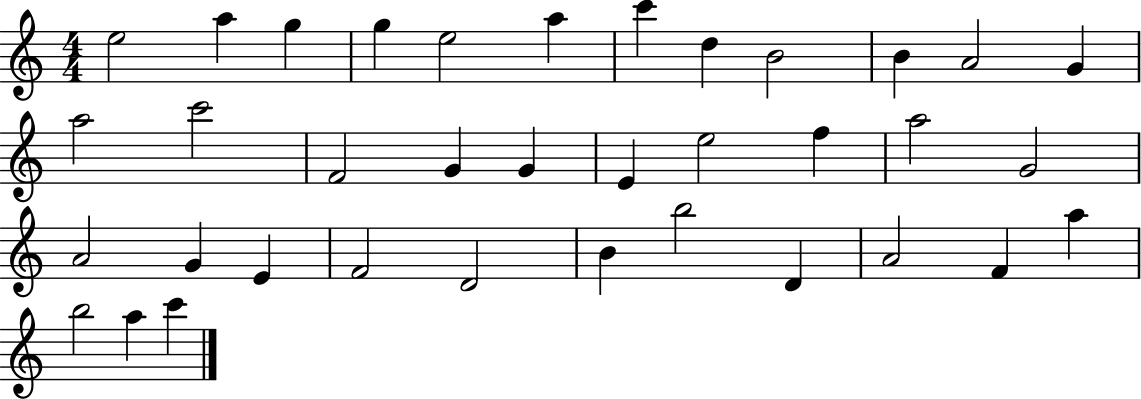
E5/h A5/q G5/q G5/q E5/h A5/q C6/q D5/q B4/h B4/q A4/h G4/q A5/h C6/h F4/h G4/q G4/q E4/q E5/h F5/q A5/h G4/h A4/h G4/q E4/q F4/h D4/h B4/q B5/h D4/q A4/h F4/q A5/q B5/h A5/q C6/q